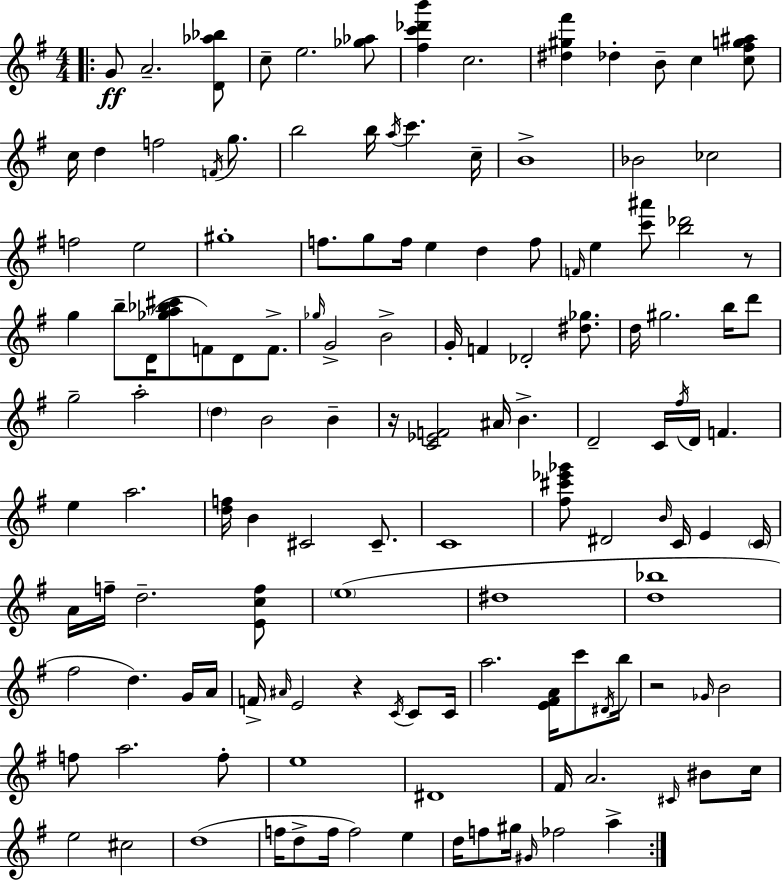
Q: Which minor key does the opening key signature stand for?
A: E minor